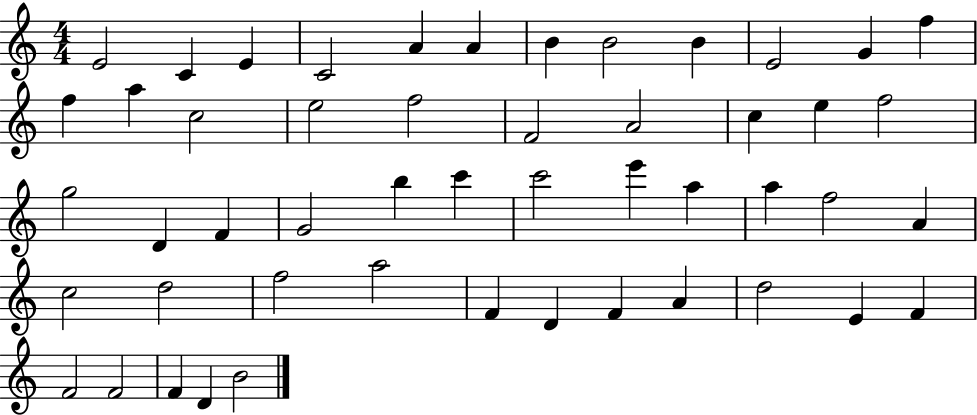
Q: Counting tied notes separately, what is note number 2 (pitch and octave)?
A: C4